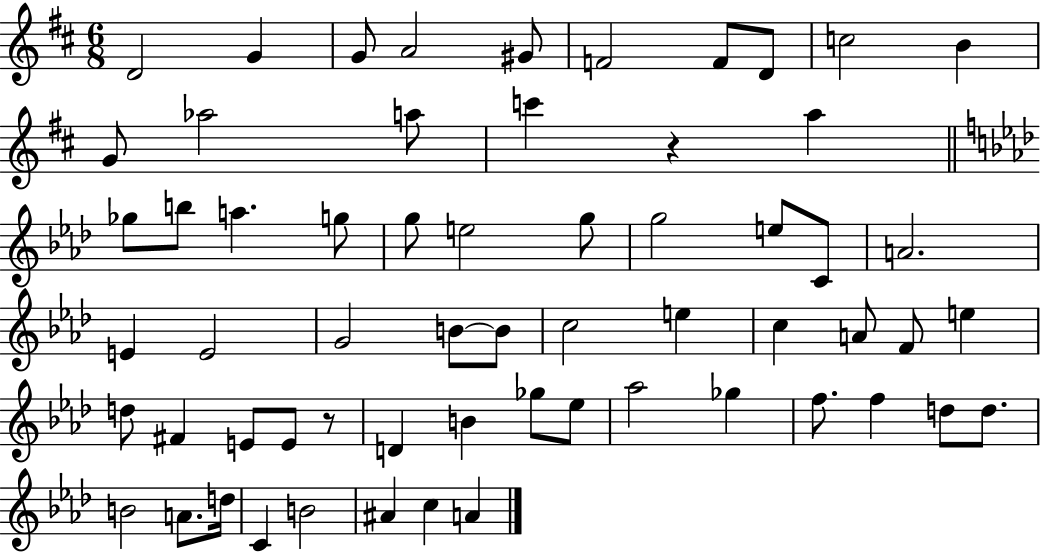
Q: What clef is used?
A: treble